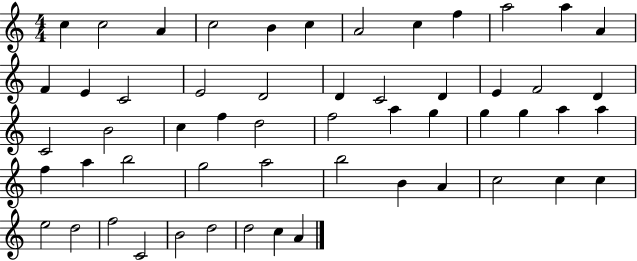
X:1
T:
M:4/4
L:1/8
K:C
c2 c4 A2 | c4 B2 c2 | A4 c2 f2 | a4 a2 A2 |
F2 E2 C4 | E4 D4 | D2 C4 D2 | E2 F4 D2 |
C4 B4 | c2 f2 d4 | f4 a2 g2 | g2 g2 a2 a2 |
f2 a2 b4 | g4 a4 | b4 B2 A2 | c4 c2 c2 |
e4 d4 | f4 C4 | B4 d4 | d4 c2 A2 |]